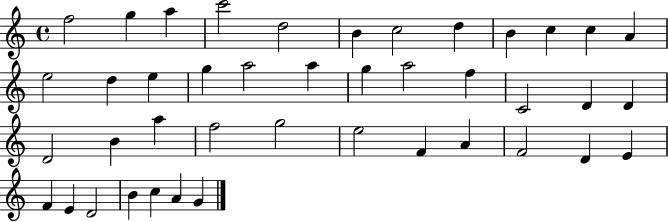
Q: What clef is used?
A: treble